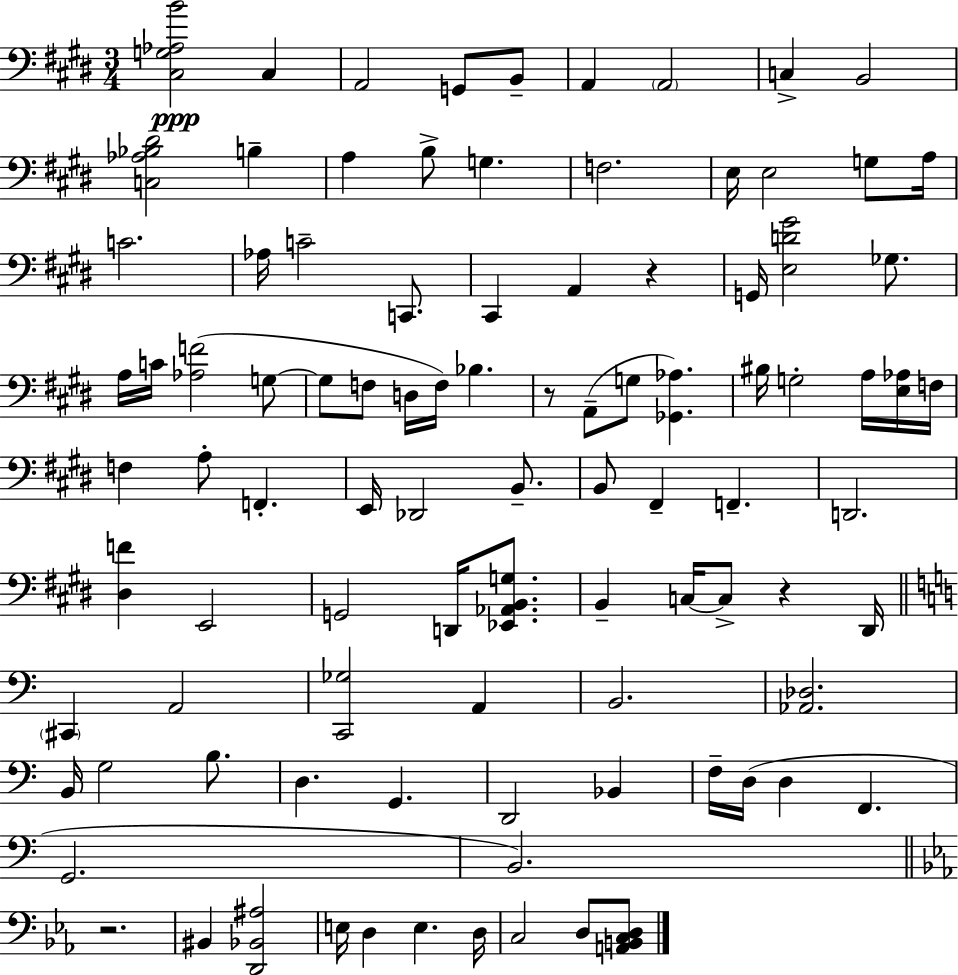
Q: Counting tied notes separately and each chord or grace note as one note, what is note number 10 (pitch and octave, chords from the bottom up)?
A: [C3,Ab3,Bb3,D#4]